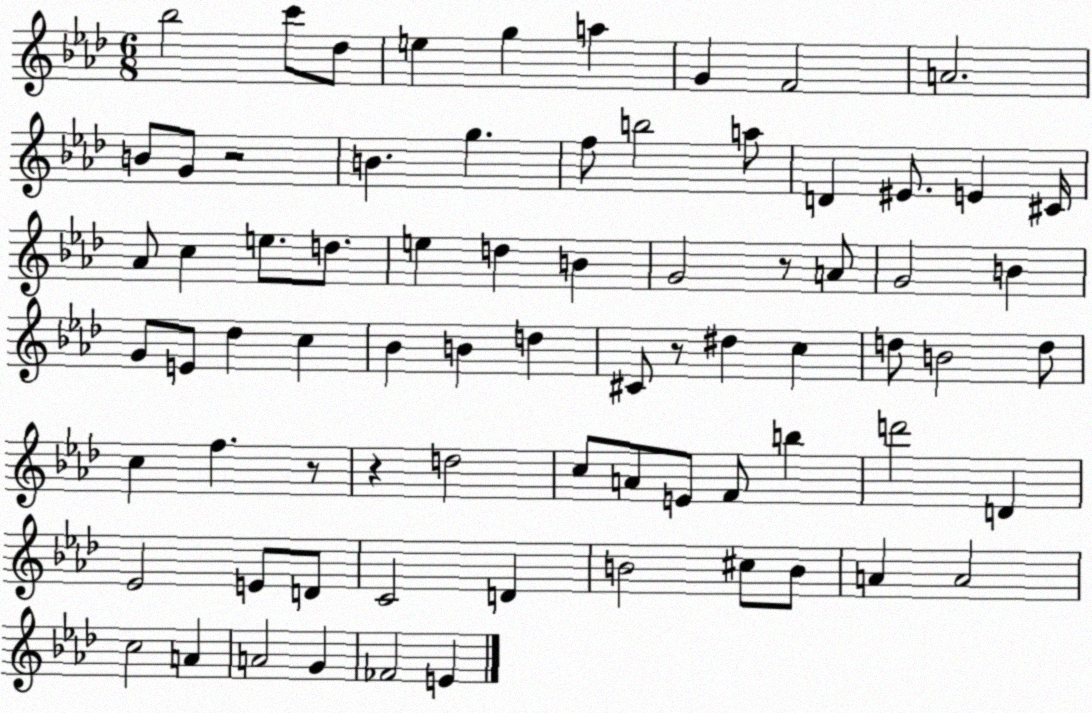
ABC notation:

X:1
T:
M:6/8
L:1/8
K:Ab
b4 c' d | =e2 g2 =a2 | G2 F4 | =A6 |
=B G z4 | =B3 g3 | f =b4 =a | =D2 ^E3/2 =E2 ^C/2 |
A c2 =e3/2 =d3/2 | =e2 =d2 =B2 | G4 z =A | G4 =B2 |
G =E d2 c2 | B2 =B2 =d2 | ^C z ^d2 =c2 | =d =B4 =d |
c2 f3 z | z2 =d4 | c =A =E F =b2 | =d'4 =D2 |
E4 =E =D | C4 =D2 | =B4 ^c =B | =A2 =A4 |
c4 =A2 | =A4 G2 | _F4 =E2 |]